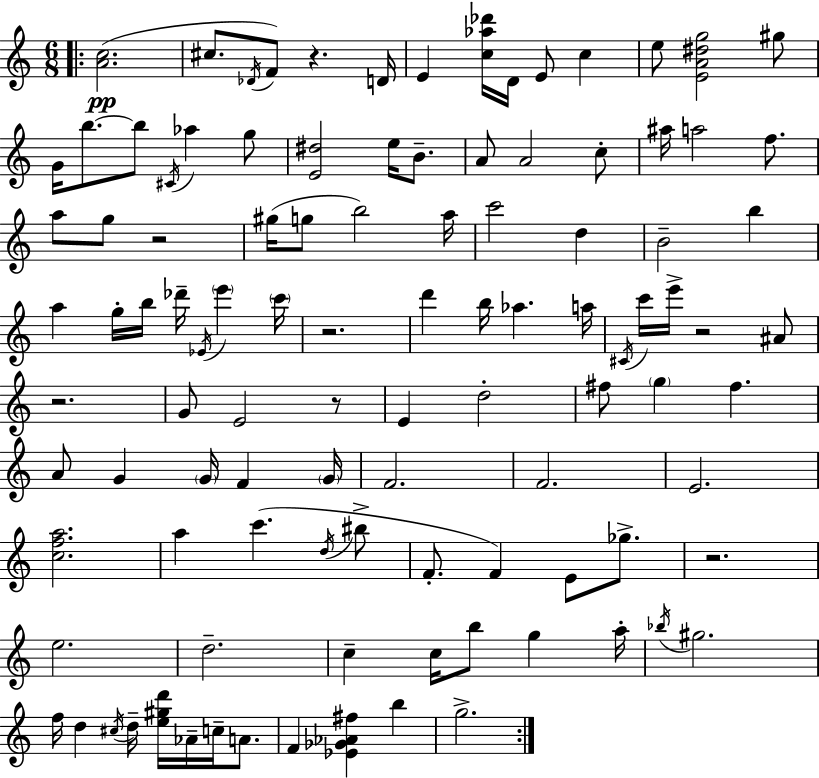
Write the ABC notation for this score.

X:1
T:
M:6/8
L:1/8
K:C
|: (!pp![Ac]6 | ^c3/2 {/_D/2} F) z3 =D/2 | E2 [c_a_d']/2 =D/2 E c2 | e [EA^dg]4 ^g |
G/2 b3/2- b {/^C/2} _a2 g | [E^d]4 e/2 !tenuto!B3/2 | A A4 .c | ^a/2 =a4 f3/2 |
a g z4 | (^g/2 =g b4) a/2 | c'4 d2 | !tenuto!B4 b2 |
a2 .g/2 b/2 !tenuto!_d'/2 {/_E/2} =e'2 c'/2 | z6 | d'2 b/2 _a3 =a/2 | {/^C/2} =c'/2 !accent!e'/2 z4 ^A |
z6 | G E4 z | E2 .d4 | ^f g2 ^f3 |
A G2 G/2 F2 G/2 | F6 | F6 | E6 |
[cfa]6 | a2 (c'3 {/d/2} !accent!^b | .F3/2 F2) E !accent!_g3/2 | z6 |
e6 | !tenuto!d6 | !tenuto!c2 c/2 b g2 .a/2 | {/_b/2} ^g6 |
f/2 d2 {/^c/2} !tenuto!d/2 [e^gd']/2 !tenuto!_A/2 !tenuto!=c/2 =A3/2 | F2 [_E_G_A^f]2 b2 | !accent!g6 :|